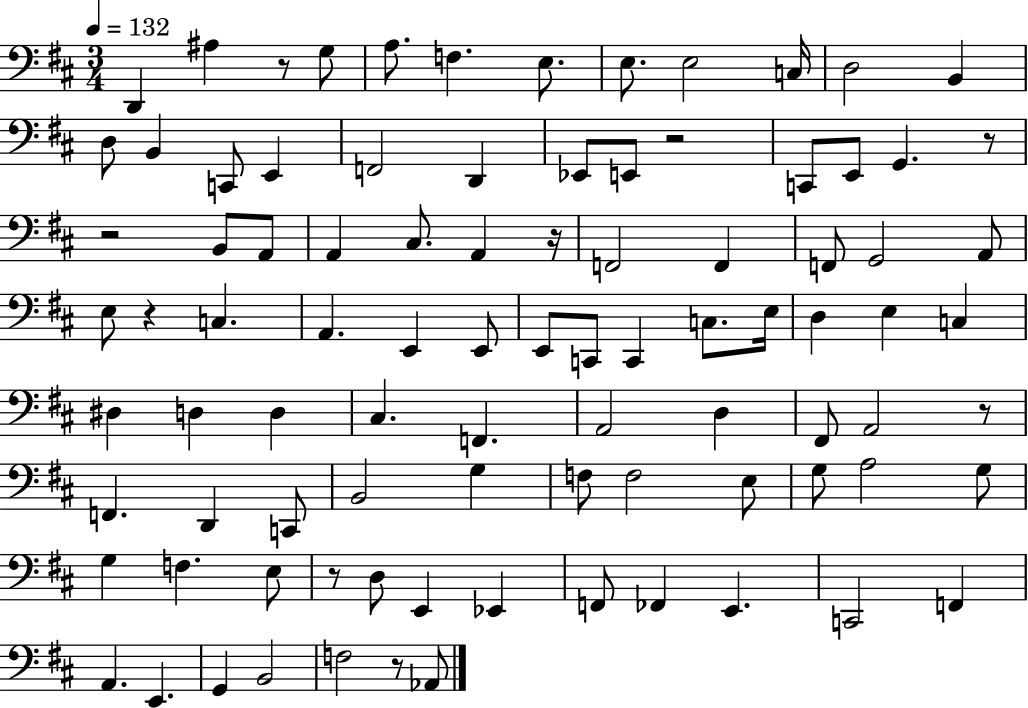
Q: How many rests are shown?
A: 9